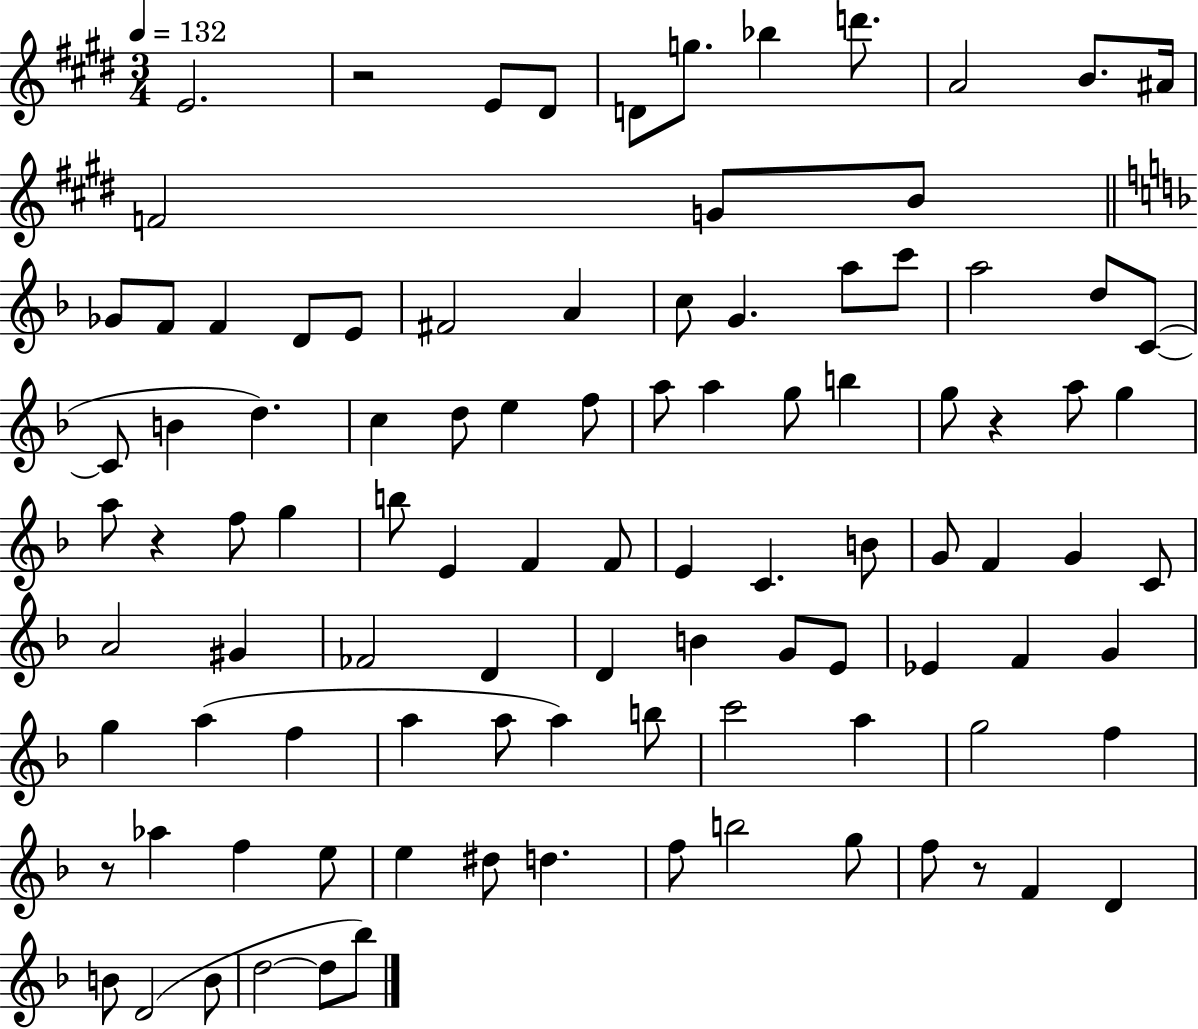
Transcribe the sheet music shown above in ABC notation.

X:1
T:
M:3/4
L:1/8
Q:1/4=132
K:E
E6 | z4 E D | =D =g3/2 _b2 =d'3/2 | A4 B3/2 ^A/2 |
=F4 =G B ||
K:Dm
_G F F2 D E | ^F4 A2 | c G3 a c' | a4 d (C- |
C =B2 d3) | c2 d e2 f | a a2 g =b2 | g z2 a g2 |
a z2 f g2 | =b E2 F2 F | E2 C3 =B | G F2 G2 C |
A4 ^G2 | _F4 D2 | D2 =B2 G E | _E2 F2 G2 |
g2 (a2 f2 | a2 a a2) =b | c'4 a2 | g4 f2 |
z _a2 f2 e | e2 ^d =d3 | f =b4 g | f z F2 D2 |
=B (D4 =B | d4- d b) |]